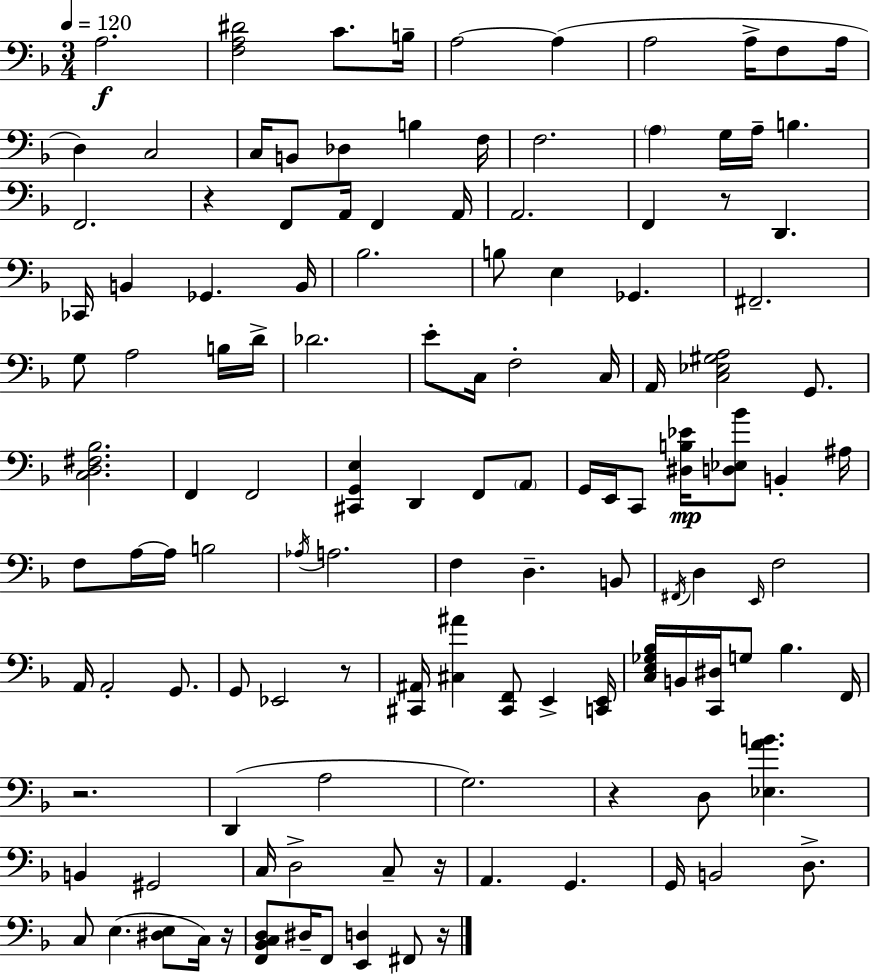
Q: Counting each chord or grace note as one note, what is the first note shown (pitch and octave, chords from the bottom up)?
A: A3